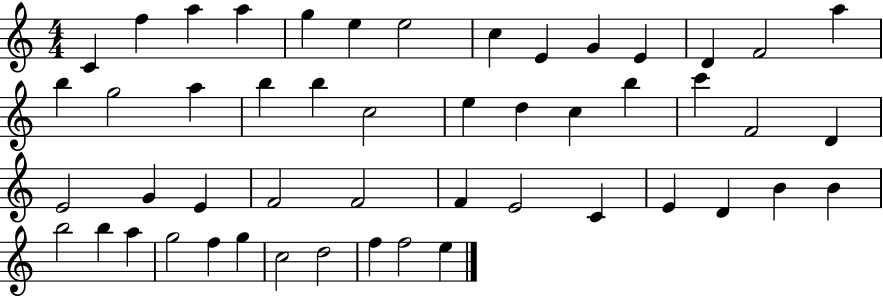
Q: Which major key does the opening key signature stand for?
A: C major